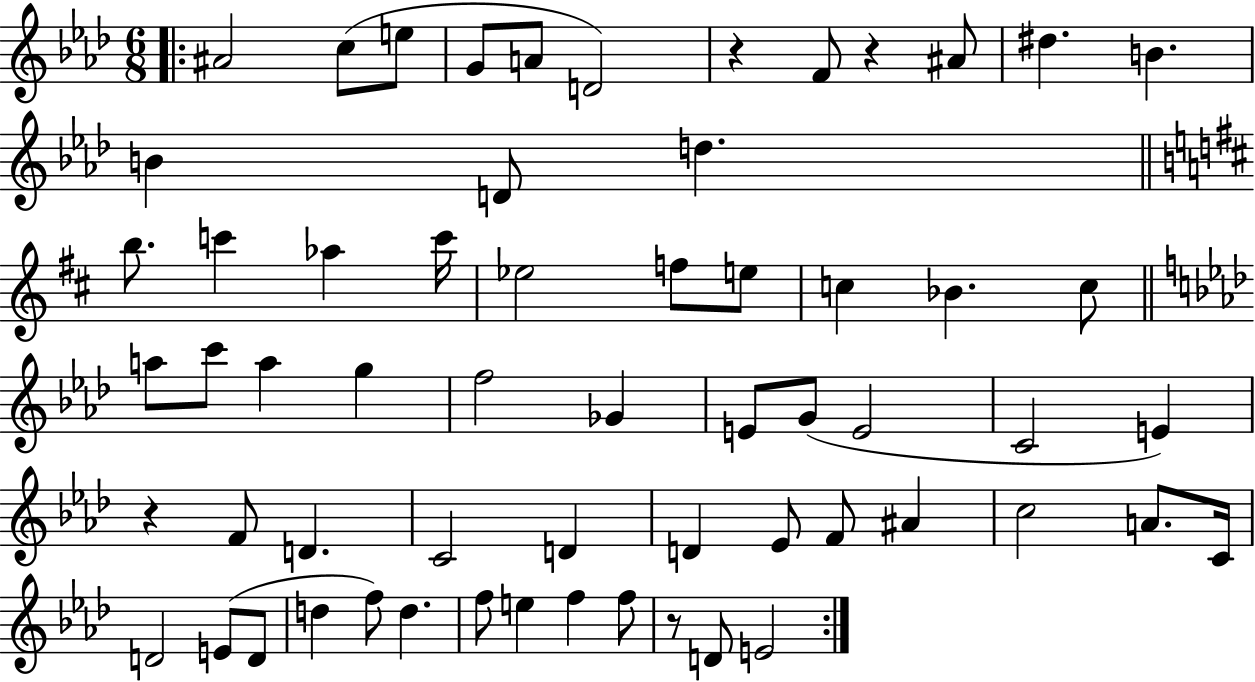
X:1
T:
M:6/8
L:1/8
K:Ab
|: ^A4 (c =e | G =A =D4) | z2 F z2 ^A | ^d3 =B3 |
=B2 =D =d3 ||
K:D
b3/2 =c'2 _a2 =c'/2 | _e4 =f =e | =c2 _B3 =c ||
K:Ab
=a c' =a2 g2 | f4 _G2 | =E (G =E4 | C4 =E2) |
z2 F =D3 | C4 =D2 | =D2 E F ^A2 | c4 =A3/2 C/2 |
=D4 (=E =D | =d2 f) =d3 | f =e2 f2 f | z =D =E4 :|